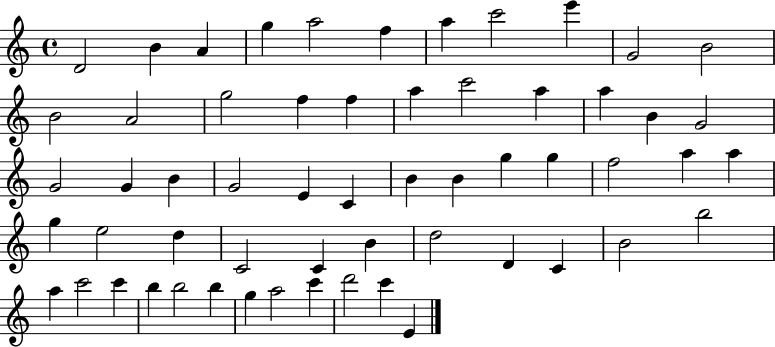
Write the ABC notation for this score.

X:1
T:
M:C
L:1/8
K:C
D4 B2 A2 | g2 a4 f2 | a2 c'4 e'2 | G4 B4 |
B4 A4 | g4 f2 f2 | a2 c'4 a2 | a2 B2 G4 |
G4 G2 B2 | G4 E2 C2 | B2 B2 g2 g2 | f4 a2 a2 |
g2 e4 d2 | C4 C2 B2 | d4 D2 C2 | B4 b4 |
a2 c'4 c'2 | b2 b4 b2 | g2 a4 c'2 | d'4 c'2 E2 |]